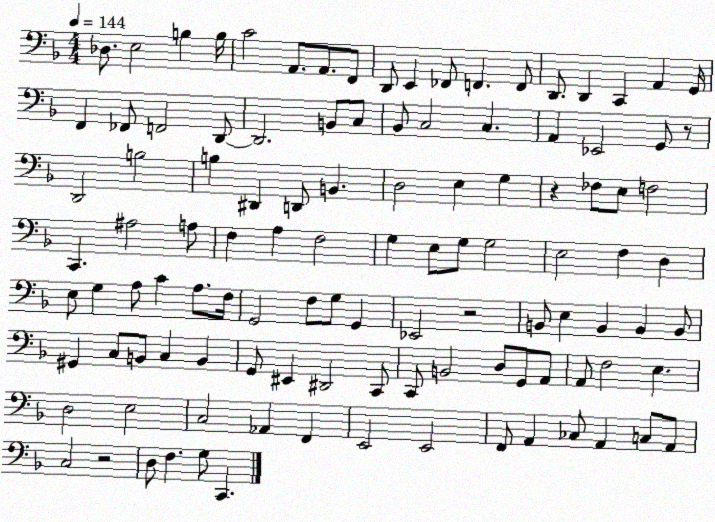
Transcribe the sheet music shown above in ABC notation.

X:1
T:
M:4/4
L:1/8
Q:1/4=144
K:F clef=bass
_D,3/2 E,4 =B,2 =B,/2 | C4 A,,3/2 A,,3/2 F,, | D,, E,,2 _F,, =F,,3 =F,, | D,,3/2 D,,2 C,,2 A,,2 G,,/2 |
F,,2 _F,, =F,,4 D,,- | D,,6 =B,, C, | B,, C,4 C,3 | A,,2 _E,,4 G,, z |
D,,4 =B,4 | =B,2 ^D,,2 =D,, =B,,3 | D,4 E,2 G,2 | z2 _F, E, =F,4 |
C,,3 ^A,4 =A, | F,2 A,2 F,4 | G,2 E, G, G,4 | E,4 F,2 D,2 |
E, G,2 A, C2 A,3/2 F,/2 | G,,4 F, G, G,,2 | _E,,4 z4 | =B,, E,2 =B,,2 =B,,2 =B,, |
^G,,2 C, =B,, C,2 =B,,2 | G,, ^E,,2 ^D,,4 C,, | C,, =B,,4 D, G,, A,, | A,, F,4 E,3 |
D,4 E,4 | C,4 _A,,2 F,,2 | E,,4 E,,4 | F,, A,,2 _C, A,,2 =C, A,, |
C,4 z4 | D, F,3 G, C,,3 |]